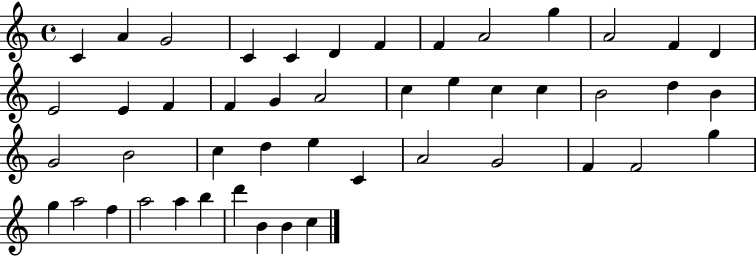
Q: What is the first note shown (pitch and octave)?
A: C4